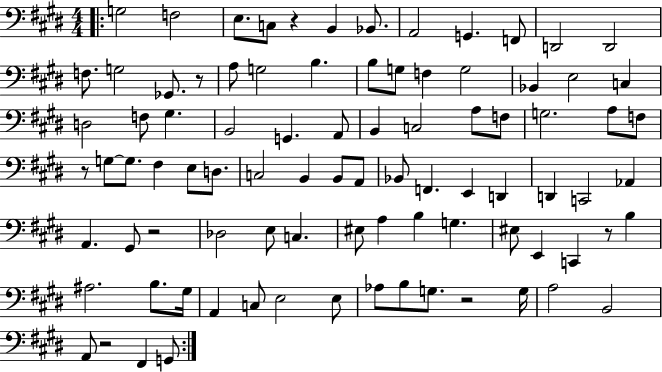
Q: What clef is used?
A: bass